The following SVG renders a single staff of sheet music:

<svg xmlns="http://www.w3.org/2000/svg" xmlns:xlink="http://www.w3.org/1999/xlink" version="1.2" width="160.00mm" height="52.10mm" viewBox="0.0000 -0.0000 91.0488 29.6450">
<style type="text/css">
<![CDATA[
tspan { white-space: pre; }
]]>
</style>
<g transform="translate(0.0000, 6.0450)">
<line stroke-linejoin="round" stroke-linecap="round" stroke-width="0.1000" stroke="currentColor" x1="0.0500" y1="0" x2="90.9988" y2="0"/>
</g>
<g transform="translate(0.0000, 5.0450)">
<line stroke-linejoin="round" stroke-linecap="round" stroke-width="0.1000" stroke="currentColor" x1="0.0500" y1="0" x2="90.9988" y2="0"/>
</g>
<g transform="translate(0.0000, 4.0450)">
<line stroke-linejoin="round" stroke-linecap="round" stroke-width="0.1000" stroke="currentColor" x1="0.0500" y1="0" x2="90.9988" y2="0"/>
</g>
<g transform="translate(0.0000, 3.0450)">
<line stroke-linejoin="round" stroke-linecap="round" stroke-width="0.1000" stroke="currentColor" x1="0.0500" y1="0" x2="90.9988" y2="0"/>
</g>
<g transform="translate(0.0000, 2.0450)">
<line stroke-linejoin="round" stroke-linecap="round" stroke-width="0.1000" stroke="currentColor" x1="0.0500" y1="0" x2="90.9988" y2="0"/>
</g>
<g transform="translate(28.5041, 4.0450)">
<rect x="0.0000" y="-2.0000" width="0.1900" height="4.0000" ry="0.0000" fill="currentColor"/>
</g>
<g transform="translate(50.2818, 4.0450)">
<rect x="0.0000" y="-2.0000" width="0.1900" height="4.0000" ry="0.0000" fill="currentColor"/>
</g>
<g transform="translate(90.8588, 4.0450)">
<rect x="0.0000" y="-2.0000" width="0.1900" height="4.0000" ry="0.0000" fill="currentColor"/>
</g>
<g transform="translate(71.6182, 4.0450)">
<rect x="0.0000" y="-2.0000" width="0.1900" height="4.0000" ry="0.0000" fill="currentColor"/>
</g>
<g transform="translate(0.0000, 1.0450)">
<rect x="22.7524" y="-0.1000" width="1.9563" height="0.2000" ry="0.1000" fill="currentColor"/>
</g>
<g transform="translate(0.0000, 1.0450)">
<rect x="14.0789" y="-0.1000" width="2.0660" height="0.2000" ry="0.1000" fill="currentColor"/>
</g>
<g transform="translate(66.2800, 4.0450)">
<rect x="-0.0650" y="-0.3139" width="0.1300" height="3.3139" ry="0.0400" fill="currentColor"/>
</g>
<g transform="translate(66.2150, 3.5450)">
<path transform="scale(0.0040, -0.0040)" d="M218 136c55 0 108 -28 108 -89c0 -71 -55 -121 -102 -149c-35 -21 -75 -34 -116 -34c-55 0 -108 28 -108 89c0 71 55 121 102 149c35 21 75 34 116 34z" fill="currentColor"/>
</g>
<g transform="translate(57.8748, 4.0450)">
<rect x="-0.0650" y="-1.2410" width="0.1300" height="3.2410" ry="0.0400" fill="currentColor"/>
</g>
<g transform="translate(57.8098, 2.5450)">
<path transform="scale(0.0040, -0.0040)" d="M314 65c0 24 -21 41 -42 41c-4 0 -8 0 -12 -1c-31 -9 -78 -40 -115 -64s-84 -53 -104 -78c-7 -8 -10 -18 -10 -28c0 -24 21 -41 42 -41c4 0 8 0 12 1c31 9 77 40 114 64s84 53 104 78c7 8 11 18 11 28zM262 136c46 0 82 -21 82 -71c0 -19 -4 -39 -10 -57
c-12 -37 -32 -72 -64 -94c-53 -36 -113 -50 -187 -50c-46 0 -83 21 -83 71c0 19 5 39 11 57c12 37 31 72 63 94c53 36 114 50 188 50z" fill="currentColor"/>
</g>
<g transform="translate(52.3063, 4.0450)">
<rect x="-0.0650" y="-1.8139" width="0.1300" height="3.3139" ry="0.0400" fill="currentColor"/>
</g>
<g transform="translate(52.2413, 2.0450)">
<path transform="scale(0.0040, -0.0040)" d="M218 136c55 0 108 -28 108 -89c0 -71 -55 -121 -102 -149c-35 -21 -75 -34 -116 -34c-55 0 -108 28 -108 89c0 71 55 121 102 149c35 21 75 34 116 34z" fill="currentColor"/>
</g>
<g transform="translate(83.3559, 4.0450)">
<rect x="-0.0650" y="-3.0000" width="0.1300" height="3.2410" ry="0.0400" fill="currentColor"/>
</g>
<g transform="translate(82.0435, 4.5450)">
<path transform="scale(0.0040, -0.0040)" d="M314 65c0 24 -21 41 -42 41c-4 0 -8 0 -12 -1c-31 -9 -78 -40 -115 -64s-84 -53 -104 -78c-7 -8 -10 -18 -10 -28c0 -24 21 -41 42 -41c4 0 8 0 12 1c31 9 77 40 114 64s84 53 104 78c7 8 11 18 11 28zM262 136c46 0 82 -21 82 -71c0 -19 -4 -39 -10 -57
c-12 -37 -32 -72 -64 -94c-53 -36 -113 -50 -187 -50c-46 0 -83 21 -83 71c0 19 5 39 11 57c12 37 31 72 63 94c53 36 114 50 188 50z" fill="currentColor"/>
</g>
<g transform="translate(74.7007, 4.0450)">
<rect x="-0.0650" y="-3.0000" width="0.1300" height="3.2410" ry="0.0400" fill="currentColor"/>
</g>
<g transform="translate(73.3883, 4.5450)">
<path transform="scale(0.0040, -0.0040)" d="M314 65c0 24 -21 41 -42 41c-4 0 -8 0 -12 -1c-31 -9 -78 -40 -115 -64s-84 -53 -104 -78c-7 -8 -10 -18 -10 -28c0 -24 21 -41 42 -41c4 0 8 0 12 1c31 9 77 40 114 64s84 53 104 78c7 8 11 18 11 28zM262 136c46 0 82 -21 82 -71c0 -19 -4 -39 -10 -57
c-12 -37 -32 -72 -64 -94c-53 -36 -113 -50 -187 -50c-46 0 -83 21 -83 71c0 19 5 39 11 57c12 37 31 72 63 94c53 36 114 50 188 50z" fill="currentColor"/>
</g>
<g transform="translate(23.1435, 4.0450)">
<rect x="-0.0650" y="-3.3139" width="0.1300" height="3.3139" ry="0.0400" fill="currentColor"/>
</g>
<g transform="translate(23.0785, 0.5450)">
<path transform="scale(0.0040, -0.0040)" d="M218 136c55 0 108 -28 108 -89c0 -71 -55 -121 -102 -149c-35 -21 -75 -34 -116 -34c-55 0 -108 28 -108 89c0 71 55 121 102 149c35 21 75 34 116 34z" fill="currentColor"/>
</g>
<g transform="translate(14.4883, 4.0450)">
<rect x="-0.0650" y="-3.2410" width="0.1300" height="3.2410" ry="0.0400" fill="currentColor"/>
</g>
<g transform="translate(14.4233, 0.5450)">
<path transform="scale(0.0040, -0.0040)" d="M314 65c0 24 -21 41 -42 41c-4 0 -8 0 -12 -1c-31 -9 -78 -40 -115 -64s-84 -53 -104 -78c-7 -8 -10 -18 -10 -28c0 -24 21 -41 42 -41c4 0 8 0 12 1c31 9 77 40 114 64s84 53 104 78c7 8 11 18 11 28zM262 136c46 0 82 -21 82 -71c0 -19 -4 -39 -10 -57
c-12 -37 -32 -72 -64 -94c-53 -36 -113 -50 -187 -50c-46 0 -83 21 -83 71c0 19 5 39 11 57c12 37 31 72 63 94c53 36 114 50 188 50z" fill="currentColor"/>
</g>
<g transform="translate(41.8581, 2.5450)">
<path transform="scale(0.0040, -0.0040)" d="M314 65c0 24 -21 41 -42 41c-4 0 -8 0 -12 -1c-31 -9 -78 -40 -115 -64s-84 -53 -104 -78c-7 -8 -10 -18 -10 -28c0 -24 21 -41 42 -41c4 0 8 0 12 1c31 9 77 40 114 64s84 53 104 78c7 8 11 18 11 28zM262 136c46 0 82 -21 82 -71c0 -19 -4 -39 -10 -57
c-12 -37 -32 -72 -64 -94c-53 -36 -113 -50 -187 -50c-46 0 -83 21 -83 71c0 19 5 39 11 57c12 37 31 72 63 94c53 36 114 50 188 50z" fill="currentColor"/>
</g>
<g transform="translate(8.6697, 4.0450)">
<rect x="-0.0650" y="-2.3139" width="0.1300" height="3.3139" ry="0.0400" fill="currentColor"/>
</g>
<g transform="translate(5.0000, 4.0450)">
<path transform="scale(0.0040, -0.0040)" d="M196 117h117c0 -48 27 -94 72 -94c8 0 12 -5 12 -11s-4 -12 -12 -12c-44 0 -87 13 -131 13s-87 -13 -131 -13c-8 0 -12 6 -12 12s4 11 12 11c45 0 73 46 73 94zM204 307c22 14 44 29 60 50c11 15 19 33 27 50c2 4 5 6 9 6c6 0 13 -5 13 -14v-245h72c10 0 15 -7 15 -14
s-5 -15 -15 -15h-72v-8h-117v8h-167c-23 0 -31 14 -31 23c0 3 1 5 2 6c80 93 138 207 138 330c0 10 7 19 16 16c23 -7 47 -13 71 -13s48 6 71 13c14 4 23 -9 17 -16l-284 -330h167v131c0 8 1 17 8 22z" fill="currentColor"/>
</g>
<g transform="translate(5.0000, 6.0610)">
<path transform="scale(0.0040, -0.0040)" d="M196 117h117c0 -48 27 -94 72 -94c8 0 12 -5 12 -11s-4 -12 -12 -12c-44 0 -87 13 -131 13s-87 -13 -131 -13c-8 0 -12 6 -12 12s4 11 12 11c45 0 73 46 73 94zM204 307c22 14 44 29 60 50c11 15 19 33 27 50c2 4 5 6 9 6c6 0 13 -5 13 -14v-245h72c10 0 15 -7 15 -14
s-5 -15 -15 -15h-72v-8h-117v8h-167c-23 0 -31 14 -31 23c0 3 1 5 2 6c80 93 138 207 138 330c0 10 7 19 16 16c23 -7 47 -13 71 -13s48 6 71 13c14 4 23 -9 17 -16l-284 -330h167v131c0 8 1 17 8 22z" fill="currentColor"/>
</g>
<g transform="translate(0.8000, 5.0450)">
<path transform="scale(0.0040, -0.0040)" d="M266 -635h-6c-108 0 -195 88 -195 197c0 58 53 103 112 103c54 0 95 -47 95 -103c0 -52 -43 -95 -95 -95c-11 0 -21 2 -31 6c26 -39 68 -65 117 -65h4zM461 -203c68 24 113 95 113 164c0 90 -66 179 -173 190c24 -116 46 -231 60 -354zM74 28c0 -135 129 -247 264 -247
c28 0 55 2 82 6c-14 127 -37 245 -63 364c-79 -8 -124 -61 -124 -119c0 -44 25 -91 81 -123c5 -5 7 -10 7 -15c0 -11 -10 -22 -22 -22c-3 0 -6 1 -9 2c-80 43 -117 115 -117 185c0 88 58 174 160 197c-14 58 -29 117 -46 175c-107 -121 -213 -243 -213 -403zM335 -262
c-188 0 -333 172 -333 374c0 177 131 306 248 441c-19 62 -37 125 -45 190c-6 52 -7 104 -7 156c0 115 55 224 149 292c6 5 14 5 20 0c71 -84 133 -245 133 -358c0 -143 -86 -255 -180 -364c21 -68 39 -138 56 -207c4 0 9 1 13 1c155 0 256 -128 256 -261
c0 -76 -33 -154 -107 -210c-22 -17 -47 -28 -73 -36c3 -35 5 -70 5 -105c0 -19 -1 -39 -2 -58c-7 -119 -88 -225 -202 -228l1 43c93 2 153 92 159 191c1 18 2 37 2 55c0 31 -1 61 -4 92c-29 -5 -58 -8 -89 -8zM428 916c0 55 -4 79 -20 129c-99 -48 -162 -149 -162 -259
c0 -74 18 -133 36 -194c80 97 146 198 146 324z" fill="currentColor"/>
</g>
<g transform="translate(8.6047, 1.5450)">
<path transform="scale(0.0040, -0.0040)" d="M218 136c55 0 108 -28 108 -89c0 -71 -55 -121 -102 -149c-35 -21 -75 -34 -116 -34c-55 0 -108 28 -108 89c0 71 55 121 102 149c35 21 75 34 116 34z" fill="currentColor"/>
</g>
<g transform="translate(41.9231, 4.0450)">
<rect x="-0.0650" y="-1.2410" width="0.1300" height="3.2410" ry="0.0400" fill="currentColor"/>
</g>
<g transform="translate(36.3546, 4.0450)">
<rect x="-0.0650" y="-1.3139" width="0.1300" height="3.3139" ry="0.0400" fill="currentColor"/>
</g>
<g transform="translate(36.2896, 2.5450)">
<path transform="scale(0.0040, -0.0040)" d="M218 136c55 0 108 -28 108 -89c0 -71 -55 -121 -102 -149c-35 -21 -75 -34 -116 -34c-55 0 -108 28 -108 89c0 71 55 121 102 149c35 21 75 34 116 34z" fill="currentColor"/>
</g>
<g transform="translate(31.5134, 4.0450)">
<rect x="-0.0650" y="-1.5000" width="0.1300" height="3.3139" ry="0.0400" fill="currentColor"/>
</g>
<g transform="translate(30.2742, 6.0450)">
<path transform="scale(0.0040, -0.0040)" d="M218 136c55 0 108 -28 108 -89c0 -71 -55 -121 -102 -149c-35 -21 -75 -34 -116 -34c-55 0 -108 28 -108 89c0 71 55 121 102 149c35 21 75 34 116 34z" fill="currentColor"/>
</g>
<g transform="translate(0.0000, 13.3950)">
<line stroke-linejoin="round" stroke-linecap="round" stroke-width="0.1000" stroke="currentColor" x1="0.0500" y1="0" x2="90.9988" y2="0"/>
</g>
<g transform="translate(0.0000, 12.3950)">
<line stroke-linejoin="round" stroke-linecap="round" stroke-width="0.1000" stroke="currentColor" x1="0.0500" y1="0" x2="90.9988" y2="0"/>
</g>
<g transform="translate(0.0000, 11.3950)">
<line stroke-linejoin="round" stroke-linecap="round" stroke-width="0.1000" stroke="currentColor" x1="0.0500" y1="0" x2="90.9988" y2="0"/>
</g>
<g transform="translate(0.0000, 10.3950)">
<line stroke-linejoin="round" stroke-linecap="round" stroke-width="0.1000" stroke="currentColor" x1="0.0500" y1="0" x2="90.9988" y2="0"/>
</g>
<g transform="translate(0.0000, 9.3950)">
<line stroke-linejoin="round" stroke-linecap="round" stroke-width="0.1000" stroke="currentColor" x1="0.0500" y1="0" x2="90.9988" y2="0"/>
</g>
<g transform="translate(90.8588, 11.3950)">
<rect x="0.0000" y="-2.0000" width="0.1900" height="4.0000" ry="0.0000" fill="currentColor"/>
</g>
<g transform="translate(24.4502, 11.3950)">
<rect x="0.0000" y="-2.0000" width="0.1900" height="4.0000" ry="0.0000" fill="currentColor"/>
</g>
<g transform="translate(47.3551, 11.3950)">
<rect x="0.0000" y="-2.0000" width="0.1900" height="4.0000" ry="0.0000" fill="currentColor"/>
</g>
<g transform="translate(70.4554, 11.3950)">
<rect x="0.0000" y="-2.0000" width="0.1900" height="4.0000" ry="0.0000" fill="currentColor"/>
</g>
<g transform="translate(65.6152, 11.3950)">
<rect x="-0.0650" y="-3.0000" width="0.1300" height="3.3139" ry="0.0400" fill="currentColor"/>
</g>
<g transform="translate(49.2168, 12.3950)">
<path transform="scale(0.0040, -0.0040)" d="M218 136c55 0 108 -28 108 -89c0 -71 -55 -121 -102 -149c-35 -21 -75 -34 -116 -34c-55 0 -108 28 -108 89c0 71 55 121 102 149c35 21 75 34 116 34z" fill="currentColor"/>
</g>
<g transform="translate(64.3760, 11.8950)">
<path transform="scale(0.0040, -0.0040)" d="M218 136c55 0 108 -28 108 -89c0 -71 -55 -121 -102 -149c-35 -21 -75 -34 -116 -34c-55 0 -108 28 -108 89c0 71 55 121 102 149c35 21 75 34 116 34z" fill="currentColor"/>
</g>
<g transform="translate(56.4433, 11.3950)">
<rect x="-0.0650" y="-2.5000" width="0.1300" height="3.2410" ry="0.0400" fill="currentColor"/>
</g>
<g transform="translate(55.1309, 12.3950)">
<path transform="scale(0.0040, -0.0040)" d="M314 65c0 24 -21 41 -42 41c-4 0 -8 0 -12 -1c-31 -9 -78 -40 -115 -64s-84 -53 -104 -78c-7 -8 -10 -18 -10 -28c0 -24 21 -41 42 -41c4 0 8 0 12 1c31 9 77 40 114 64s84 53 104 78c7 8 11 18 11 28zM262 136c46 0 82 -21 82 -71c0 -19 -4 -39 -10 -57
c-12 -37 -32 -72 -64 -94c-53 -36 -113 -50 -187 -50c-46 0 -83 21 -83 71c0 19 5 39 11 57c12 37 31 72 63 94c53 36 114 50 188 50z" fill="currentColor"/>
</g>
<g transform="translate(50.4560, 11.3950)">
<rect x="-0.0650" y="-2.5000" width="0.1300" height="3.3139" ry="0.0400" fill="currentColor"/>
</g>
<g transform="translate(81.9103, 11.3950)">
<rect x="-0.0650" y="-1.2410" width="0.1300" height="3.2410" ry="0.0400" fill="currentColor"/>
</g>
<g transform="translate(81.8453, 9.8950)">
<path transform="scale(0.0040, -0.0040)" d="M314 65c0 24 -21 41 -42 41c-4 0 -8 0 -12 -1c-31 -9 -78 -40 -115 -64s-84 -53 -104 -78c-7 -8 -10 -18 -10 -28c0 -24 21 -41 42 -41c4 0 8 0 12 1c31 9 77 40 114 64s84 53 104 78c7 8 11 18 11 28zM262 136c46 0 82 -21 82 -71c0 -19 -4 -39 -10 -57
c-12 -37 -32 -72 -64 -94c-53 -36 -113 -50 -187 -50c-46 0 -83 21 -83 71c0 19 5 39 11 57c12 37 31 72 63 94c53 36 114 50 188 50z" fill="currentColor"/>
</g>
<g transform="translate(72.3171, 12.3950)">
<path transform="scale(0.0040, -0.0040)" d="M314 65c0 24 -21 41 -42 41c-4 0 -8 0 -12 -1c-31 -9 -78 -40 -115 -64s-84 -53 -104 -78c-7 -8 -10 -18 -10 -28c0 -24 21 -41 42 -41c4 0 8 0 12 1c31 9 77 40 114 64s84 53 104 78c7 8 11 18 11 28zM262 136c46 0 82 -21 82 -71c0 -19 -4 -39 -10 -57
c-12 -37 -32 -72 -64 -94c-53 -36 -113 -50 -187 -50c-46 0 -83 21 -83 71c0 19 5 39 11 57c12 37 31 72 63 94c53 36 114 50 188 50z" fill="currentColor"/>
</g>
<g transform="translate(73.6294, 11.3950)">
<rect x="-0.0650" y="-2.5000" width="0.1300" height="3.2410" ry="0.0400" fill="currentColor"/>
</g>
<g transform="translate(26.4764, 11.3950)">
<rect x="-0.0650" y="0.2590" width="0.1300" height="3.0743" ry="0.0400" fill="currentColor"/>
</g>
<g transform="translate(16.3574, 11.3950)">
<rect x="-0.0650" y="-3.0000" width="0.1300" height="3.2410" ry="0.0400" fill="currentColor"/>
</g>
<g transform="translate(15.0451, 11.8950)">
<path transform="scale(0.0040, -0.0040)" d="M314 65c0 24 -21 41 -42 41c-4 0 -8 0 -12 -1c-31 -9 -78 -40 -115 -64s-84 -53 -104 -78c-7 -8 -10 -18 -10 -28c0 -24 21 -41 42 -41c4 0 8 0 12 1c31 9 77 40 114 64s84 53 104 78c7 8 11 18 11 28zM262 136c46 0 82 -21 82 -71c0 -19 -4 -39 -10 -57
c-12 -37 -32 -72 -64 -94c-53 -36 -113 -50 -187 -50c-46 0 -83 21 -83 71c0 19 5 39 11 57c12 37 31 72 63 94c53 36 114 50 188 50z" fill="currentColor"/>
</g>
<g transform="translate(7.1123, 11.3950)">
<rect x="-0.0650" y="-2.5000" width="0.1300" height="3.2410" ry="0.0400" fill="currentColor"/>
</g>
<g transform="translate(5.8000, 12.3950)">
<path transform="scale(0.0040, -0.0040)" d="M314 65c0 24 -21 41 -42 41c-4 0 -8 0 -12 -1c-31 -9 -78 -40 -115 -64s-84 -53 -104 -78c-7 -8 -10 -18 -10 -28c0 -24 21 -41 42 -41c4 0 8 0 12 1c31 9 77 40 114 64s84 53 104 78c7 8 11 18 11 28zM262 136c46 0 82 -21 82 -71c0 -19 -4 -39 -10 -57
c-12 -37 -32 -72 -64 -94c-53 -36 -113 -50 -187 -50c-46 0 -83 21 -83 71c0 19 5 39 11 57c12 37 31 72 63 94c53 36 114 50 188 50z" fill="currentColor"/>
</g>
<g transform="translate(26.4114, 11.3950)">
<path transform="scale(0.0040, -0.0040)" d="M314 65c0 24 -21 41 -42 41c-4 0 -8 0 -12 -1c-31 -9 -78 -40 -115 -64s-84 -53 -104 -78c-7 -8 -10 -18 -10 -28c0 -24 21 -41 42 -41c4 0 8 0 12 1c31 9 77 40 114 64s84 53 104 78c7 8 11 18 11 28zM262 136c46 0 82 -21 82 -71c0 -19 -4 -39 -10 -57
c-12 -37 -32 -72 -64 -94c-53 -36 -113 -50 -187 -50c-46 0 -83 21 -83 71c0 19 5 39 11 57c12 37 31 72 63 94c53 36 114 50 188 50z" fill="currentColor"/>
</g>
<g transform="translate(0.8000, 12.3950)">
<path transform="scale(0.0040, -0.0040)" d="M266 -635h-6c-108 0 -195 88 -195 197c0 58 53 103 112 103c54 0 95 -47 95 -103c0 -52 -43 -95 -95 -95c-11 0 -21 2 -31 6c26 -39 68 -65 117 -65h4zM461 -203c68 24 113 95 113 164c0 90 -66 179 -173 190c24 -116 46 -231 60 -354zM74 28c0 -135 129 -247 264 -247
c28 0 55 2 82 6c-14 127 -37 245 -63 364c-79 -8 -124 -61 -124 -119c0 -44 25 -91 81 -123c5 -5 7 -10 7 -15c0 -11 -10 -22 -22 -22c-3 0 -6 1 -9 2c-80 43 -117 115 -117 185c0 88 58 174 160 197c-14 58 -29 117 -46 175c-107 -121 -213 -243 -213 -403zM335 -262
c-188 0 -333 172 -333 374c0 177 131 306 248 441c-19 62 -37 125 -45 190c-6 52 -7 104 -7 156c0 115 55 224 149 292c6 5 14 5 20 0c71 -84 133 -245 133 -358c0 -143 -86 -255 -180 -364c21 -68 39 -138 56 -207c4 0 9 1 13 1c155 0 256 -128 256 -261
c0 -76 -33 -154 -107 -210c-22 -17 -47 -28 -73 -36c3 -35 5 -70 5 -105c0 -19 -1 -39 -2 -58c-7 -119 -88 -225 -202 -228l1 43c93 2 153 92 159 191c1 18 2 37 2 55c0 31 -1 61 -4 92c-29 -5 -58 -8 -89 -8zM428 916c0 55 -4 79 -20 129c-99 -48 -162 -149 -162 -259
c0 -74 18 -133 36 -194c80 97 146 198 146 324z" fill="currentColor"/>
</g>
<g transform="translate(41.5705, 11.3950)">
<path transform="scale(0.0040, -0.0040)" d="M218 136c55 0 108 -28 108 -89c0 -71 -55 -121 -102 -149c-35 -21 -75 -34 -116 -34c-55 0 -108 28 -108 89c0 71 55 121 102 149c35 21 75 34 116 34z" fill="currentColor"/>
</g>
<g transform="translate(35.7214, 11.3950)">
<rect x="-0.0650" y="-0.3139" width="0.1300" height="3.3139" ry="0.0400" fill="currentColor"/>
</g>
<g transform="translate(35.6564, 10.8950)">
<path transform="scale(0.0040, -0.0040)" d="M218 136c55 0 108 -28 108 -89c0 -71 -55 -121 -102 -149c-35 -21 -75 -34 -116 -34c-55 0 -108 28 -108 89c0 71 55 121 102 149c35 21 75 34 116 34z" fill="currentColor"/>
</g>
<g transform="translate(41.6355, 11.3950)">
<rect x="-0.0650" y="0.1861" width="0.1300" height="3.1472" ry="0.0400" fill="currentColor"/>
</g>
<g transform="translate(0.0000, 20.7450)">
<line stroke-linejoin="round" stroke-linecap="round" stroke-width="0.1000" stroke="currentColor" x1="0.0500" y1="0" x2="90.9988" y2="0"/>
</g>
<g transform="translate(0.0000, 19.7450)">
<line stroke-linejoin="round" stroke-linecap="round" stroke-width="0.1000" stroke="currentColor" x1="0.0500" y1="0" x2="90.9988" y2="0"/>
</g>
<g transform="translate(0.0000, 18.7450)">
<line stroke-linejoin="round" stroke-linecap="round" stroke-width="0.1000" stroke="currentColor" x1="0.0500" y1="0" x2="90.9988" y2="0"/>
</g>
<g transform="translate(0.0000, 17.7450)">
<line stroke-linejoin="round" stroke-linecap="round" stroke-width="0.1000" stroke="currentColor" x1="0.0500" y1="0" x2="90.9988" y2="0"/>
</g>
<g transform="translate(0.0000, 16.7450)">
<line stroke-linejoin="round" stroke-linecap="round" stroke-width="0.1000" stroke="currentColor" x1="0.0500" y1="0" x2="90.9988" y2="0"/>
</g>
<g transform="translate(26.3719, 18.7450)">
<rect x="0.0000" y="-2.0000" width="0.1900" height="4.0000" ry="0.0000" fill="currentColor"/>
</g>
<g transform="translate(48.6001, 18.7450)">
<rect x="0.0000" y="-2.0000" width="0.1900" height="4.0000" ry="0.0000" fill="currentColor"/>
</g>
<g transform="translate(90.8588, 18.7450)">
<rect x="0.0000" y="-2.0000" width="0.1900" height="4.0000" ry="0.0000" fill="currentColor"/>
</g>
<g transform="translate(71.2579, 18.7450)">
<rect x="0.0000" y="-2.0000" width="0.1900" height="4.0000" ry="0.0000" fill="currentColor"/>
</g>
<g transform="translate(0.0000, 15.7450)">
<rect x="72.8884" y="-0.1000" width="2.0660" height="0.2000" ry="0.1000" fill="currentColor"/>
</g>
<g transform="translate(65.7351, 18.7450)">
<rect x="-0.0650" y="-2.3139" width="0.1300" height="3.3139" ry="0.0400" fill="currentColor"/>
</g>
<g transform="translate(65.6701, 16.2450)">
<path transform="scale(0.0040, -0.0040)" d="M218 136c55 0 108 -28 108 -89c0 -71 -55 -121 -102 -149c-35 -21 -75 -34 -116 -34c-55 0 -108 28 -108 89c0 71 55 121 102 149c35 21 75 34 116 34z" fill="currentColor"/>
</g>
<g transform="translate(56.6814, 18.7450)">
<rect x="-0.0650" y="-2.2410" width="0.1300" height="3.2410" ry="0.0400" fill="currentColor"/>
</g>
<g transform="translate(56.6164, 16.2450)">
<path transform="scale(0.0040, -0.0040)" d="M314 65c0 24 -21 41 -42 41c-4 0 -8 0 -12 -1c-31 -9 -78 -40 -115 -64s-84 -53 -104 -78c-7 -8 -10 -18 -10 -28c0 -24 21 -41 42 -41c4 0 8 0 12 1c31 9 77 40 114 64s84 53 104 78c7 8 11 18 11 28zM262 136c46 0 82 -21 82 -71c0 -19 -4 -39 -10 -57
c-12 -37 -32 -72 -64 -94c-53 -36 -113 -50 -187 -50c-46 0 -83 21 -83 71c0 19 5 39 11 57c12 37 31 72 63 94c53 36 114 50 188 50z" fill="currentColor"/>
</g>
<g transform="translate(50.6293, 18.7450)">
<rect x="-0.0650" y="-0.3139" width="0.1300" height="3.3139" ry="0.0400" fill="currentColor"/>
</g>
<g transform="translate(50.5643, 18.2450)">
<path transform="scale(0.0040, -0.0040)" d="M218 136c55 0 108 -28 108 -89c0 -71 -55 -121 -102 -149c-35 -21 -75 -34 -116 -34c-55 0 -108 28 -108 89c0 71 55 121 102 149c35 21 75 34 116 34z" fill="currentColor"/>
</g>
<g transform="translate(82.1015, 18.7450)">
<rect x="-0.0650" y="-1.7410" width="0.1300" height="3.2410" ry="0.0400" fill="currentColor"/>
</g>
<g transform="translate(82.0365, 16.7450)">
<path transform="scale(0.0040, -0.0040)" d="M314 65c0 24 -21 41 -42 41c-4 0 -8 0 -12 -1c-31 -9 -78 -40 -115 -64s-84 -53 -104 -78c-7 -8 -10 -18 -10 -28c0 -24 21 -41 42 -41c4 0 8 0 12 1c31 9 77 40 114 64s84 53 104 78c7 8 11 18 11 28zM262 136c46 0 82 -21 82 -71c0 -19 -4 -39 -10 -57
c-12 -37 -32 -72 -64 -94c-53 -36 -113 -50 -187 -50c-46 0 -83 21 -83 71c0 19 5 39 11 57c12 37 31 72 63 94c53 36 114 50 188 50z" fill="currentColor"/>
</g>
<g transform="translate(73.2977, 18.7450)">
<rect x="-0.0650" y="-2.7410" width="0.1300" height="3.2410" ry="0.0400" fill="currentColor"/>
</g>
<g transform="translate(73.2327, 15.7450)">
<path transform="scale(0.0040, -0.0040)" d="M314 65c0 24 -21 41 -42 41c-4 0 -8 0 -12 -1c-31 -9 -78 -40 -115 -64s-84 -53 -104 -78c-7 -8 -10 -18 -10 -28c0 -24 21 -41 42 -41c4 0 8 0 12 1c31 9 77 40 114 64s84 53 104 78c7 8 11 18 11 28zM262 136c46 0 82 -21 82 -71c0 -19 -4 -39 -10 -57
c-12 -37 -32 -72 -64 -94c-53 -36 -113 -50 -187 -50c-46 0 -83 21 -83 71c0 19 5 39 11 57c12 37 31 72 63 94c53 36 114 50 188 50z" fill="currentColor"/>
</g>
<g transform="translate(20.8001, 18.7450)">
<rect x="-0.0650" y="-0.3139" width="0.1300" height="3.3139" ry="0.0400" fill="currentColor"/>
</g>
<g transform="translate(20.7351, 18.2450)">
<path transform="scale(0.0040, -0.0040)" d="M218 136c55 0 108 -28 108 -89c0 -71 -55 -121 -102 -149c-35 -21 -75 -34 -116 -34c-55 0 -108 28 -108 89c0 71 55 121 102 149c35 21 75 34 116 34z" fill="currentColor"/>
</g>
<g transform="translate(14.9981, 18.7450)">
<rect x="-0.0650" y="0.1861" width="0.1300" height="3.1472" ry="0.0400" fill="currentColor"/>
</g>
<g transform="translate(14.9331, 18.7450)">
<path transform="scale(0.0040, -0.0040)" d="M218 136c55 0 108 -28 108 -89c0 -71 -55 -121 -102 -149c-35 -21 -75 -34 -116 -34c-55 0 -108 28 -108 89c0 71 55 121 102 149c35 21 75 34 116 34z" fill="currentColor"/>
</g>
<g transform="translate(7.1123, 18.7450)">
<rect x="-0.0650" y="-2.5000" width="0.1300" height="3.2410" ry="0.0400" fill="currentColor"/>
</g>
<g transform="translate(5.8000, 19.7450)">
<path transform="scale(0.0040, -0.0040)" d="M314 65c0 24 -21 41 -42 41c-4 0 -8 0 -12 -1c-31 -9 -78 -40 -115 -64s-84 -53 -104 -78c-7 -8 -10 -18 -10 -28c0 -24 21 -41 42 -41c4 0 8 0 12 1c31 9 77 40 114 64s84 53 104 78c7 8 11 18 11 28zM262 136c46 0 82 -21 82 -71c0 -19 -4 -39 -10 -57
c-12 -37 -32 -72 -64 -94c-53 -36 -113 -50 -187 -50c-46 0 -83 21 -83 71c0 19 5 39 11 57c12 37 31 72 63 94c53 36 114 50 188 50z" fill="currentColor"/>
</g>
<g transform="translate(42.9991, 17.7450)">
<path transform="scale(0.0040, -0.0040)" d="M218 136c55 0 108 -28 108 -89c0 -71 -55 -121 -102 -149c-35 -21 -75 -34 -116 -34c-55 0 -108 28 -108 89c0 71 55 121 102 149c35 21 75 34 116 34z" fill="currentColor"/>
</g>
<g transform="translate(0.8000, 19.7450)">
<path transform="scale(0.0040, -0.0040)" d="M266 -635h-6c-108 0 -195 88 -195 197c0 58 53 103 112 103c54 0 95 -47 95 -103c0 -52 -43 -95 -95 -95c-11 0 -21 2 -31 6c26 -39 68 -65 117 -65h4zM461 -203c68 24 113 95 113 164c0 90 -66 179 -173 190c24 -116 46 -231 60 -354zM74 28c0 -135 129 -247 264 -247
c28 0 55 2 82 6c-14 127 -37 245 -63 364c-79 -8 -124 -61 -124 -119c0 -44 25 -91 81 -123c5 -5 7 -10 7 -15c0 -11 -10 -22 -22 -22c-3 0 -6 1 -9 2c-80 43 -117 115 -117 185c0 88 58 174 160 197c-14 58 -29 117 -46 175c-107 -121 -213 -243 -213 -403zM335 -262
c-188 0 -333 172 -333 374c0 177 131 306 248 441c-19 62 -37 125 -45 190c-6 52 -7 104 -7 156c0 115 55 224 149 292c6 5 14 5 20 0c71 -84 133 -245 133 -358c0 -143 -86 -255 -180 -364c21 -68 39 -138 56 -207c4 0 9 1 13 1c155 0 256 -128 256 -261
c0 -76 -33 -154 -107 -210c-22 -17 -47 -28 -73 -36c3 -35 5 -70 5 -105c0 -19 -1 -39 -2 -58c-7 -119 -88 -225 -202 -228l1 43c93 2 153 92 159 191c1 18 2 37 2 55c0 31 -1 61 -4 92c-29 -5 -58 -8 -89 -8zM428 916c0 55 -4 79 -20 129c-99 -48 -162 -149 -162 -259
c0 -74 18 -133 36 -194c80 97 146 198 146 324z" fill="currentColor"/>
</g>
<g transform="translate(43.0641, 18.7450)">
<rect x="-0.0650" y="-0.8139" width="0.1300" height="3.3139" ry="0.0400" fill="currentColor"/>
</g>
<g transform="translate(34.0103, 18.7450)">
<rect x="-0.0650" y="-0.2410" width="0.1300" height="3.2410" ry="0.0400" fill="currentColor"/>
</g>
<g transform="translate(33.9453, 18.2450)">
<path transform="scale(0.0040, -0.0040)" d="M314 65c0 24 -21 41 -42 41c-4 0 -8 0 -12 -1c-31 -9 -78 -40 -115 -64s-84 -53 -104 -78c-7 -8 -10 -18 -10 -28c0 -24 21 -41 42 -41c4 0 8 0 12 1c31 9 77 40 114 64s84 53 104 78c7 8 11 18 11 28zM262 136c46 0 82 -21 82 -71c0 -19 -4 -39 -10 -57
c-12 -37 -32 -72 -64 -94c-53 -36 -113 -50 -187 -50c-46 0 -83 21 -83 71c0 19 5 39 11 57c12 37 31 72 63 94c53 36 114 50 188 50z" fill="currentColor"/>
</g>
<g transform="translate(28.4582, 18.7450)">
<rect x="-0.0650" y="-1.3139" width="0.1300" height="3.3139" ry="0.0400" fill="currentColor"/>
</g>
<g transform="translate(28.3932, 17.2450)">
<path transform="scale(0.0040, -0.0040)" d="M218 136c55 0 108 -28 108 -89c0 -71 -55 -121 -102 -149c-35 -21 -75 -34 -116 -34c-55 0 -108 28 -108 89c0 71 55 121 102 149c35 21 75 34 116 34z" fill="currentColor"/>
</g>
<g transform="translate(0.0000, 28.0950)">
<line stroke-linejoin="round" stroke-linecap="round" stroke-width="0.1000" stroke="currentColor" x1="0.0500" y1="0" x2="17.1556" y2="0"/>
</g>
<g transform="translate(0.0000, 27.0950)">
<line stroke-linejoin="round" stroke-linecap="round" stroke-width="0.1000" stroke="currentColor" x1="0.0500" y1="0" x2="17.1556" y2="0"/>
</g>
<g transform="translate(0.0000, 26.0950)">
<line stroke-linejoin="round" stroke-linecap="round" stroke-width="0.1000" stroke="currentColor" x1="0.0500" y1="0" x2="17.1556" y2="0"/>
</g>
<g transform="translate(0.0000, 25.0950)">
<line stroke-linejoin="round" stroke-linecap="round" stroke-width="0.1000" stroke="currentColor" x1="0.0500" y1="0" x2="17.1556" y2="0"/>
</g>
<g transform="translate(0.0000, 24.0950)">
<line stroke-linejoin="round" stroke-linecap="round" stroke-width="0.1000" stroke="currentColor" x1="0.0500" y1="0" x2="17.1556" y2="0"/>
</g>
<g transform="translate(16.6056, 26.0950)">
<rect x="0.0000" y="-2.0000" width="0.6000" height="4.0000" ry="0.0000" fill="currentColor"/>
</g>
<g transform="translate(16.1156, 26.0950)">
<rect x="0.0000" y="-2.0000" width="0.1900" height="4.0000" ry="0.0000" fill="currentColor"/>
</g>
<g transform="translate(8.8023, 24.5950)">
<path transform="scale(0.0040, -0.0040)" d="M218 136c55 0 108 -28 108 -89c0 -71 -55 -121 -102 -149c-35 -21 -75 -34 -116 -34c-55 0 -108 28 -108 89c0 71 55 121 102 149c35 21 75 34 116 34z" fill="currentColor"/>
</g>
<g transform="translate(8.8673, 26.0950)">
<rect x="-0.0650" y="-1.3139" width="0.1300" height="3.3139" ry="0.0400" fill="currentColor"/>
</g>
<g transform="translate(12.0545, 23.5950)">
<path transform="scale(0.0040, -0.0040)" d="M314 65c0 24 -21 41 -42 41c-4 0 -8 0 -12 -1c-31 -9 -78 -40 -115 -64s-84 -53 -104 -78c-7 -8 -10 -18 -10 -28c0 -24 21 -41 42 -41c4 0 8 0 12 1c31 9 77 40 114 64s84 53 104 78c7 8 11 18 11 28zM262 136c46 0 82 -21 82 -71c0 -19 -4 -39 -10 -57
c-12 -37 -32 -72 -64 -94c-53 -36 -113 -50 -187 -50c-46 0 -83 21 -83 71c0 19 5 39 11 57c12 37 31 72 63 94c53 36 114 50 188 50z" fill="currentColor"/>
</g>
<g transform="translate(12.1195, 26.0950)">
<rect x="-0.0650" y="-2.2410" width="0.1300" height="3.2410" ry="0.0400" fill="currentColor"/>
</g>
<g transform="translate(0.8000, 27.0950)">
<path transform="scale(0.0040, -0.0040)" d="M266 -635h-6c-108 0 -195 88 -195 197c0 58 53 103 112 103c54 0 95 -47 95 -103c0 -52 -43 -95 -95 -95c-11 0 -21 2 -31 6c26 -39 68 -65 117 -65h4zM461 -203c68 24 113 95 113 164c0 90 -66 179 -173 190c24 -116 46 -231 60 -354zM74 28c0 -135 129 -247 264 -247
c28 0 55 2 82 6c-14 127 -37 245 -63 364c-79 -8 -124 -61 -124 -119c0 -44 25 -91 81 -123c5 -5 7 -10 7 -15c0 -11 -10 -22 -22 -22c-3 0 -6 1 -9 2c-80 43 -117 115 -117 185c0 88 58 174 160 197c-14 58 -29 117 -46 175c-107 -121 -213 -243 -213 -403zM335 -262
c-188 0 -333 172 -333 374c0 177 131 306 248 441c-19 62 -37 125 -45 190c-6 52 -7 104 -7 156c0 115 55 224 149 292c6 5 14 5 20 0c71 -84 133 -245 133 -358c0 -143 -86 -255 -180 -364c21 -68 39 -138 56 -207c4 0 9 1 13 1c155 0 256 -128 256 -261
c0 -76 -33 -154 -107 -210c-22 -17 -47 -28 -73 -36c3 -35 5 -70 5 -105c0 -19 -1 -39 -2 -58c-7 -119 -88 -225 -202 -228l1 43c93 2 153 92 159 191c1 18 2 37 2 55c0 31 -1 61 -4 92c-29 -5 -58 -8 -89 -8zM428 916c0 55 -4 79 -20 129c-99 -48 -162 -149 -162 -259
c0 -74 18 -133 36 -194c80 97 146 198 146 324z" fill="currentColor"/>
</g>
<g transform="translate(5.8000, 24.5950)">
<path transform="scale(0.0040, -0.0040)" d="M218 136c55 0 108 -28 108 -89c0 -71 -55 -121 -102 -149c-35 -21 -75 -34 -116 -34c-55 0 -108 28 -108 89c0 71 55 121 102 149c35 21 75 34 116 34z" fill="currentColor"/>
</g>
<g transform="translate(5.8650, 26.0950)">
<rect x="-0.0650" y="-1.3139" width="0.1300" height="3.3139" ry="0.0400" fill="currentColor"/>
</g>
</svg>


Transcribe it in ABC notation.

X:1
T:
M:4/4
L:1/8
K:C
g2 b4 b2 | E2 e2 e4 | f2 e4 c2 | A4 A4 |
G4 A4 | B4 c2 B2 | G2 G4 A2 | G4 e4 |
G4 B2 c2 | e2 c4 d2 | c2 g4 g2 | a4 f4 |
e2 e2 g4 |]